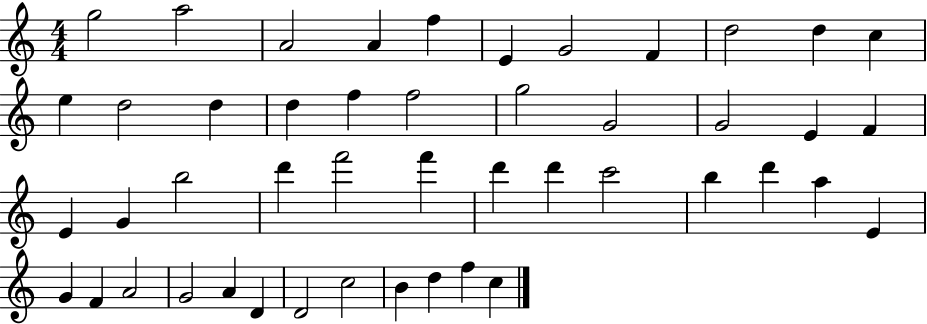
G5/h A5/h A4/h A4/q F5/q E4/q G4/h F4/q D5/h D5/q C5/q E5/q D5/h D5/q D5/q F5/q F5/h G5/h G4/h G4/h E4/q F4/q E4/q G4/q B5/h D6/q F6/h F6/q D6/q D6/q C6/h B5/q D6/q A5/q E4/q G4/q F4/q A4/h G4/h A4/q D4/q D4/h C5/h B4/q D5/q F5/q C5/q